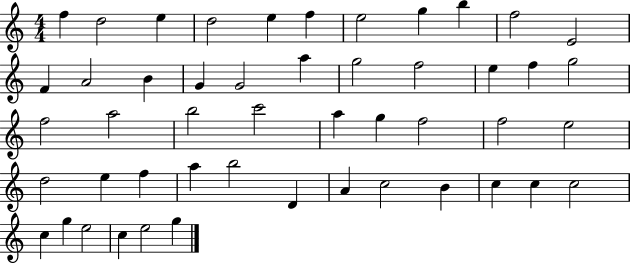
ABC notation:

X:1
T:
M:4/4
L:1/8
K:C
f2 d4 e2 | d4 e2 f2 | e4 g2 b2 | f4 E4 |
F2 A4 B2 | G2 G4 a2 | g4 f4 | e2 f2 g4 |
f4 a4 | b4 c'4 | a2 g2 f4 | f4 e4 |
d4 e2 f2 | a2 b4 D2 | A2 c4 B2 | c2 c2 c4 |
c2 g2 e4 | c2 e4 g2 |]